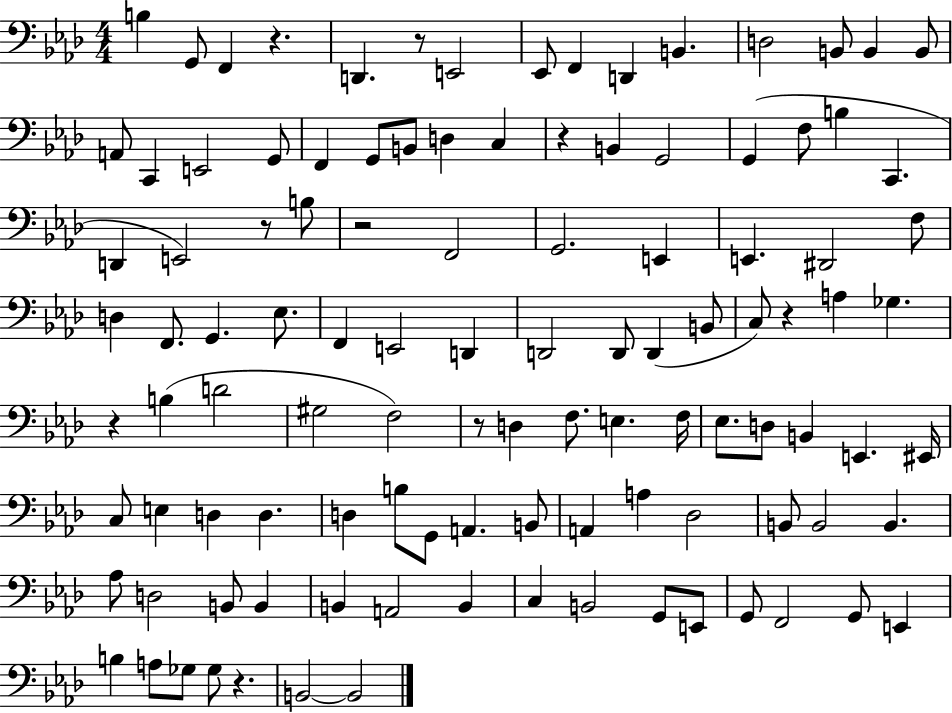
{
  \clef bass
  \numericTimeSignature
  \time 4/4
  \key aes \major
  b4 g,8 f,4 r4. | d,4. r8 e,2 | ees,8 f,4 d,4 b,4. | d2 b,8 b,4 b,8 | \break a,8 c,4 e,2 g,8 | f,4 g,8 b,8 d4 c4 | r4 b,4 g,2 | g,4( f8 b4 c,4. | \break d,4 e,2) r8 b8 | r2 f,2 | g,2. e,4 | e,4. dis,2 f8 | \break d4 f,8. g,4. ees8. | f,4 e,2 d,4 | d,2 d,8 d,4( b,8 | c8) r4 a4 ges4. | \break r4 b4( d'2 | gis2 f2) | r8 d4 f8. e4. f16 | ees8. d8 b,4 e,4. eis,16 | \break c8 e4 d4 d4. | d4 b8 g,8 a,4. b,8 | a,4 a4 des2 | b,8 b,2 b,4. | \break aes8 d2 b,8 b,4 | b,4 a,2 b,4 | c4 b,2 g,8 e,8 | g,8 f,2 g,8 e,4 | \break b4 a8 ges8 ges8 r4. | b,2~ b,2 | \bar "|."
}